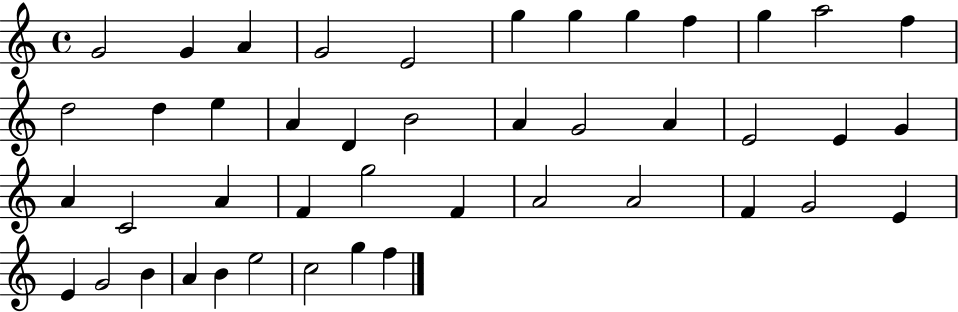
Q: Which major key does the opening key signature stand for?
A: C major